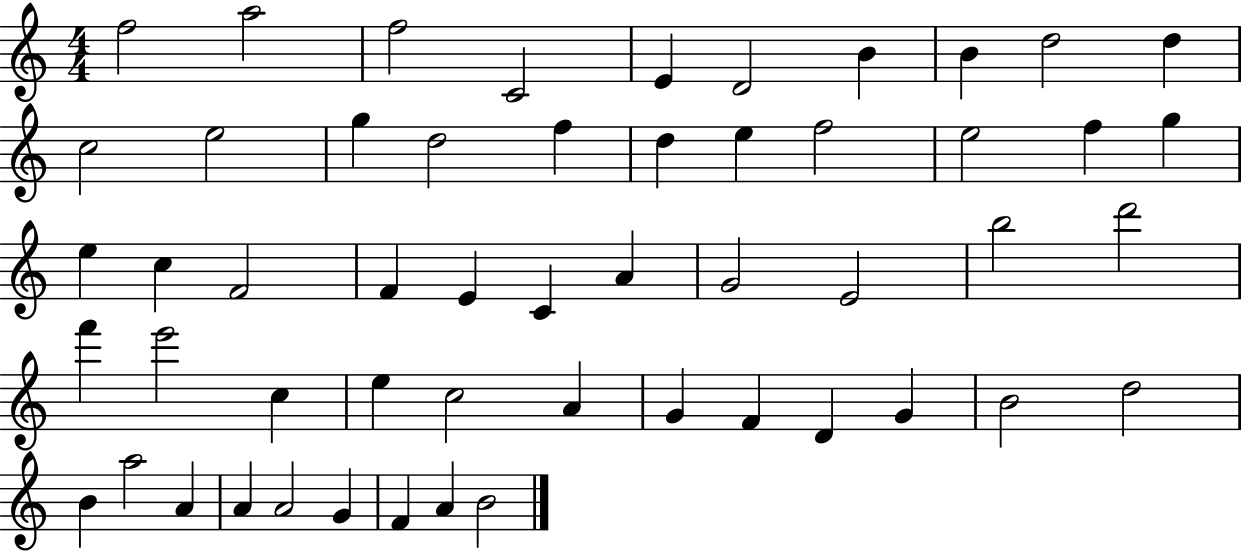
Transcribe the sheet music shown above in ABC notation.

X:1
T:
M:4/4
L:1/8
K:C
f4 a4 | f4 C4 | E2 D4 B2 | B2 d4 d2 |
c4 e4 | g2 d4 f2 | d2 e2 f4 | e4 f2 g2 |
e2 c2 F4 | F2 E2 C2 A2 | G4 E4 | b4 d'4 |
f'2 e'4 c2 | e2 c4 A2 | G2 F2 D2 G2 | B4 d4 |
B2 a4 A2 | A2 A4 G2 | F2 A2 B4 |]